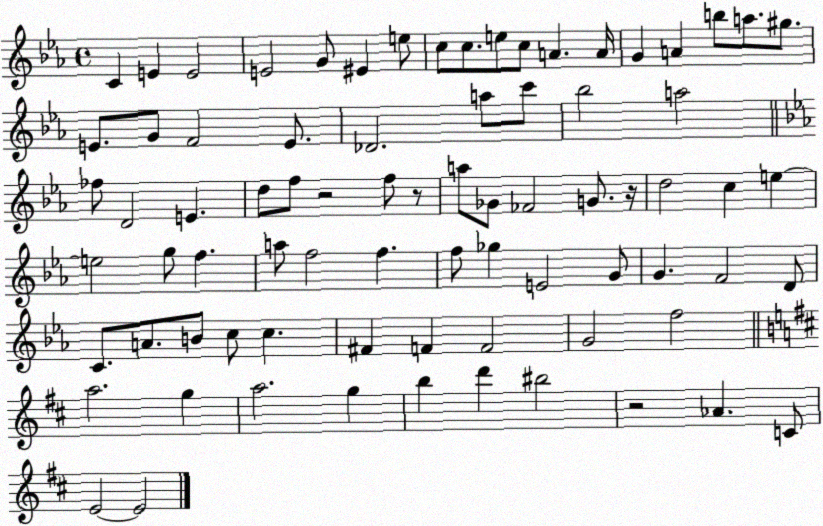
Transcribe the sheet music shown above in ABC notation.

X:1
T:
M:C
L:1/8
K:Eb
C2 =E2 =E4 | =E4 G ^E2 =e | c c3/2 =e c =A3 =A/2 | G2 =A2 =b =a3/2 ^g3/2 |
=E3/2 G F4 =E3/2 | _D6 =a c' | b4 =a4 ||
K:Cm
_f D4 =E3 | d f z4 f z | =a _G _F4 =G3/2 z/2 | d4 c2 =e2- |
=e4 g f3 | =a f4 f3 | f _g2 =E4 =G | G3 F4 D |
C3/2 =A3/2 =B c c3 | ^F2 =F2 =F4 | G4 f4 ||
K:D
a6 g2 | a6 g2 | b2 d'2 ^b4 | z4 _A3 =C |
E4- E4 |]